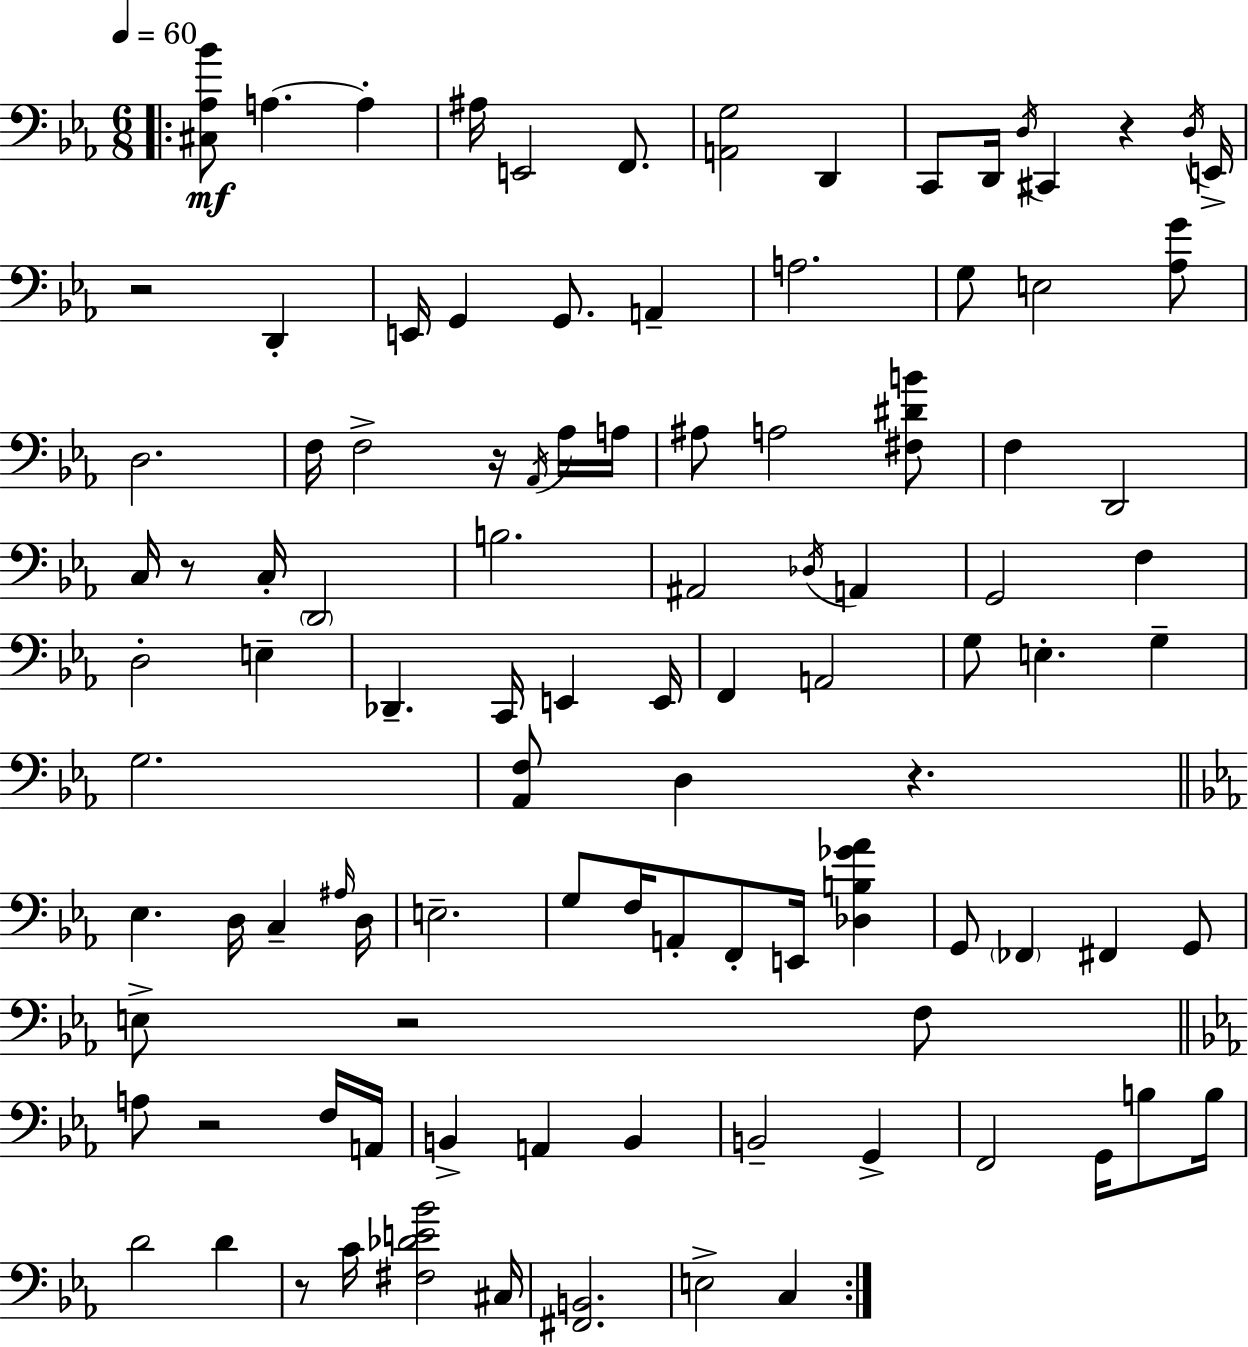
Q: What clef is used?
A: bass